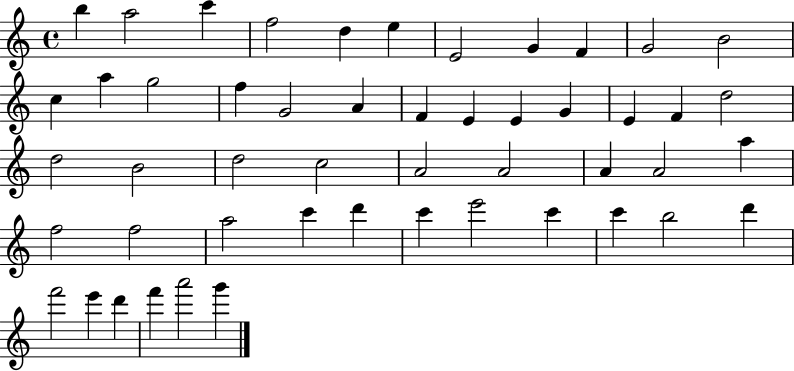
{
  \clef treble
  \time 4/4
  \defaultTimeSignature
  \key c \major
  b''4 a''2 c'''4 | f''2 d''4 e''4 | e'2 g'4 f'4 | g'2 b'2 | \break c''4 a''4 g''2 | f''4 g'2 a'4 | f'4 e'4 e'4 g'4 | e'4 f'4 d''2 | \break d''2 b'2 | d''2 c''2 | a'2 a'2 | a'4 a'2 a''4 | \break f''2 f''2 | a''2 c'''4 d'''4 | c'''4 e'''2 c'''4 | c'''4 b''2 d'''4 | \break f'''2 e'''4 d'''4 | f'''4 a'''2 g'''4 | \bar "|."
}